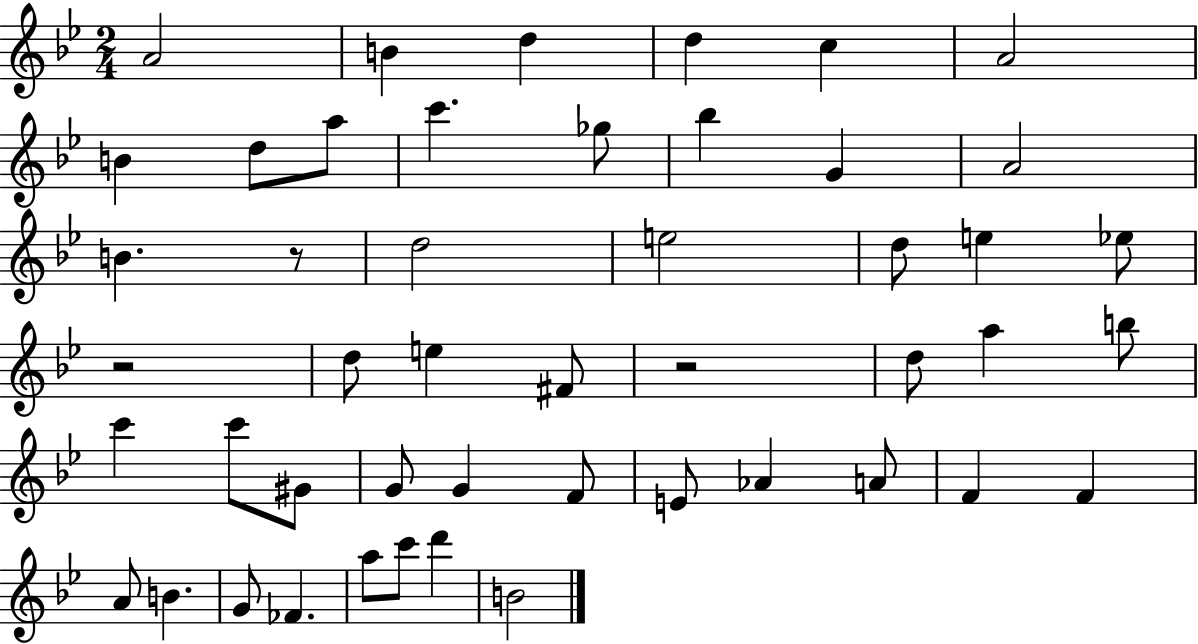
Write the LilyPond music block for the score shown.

{
  \clef treble
  \numericTimeSignature
  \time 2/4
  \key bes \major
  a'2 | b'4 d''4 | d''4 c''4 | a'2 | \break b'4 d''8 a''8 | c'''4. ges''8 | bes''4 g'4 | a'2 | \break b'4. r8 | d''2 | e''2 | d''8 e''4 ees''8 | \break r2 | d''8 e''4 fis'8 | r2 | d''8 a''4 b''8 | \break c'''4 c'''8 gis'8 | g'8 g'4 f'8 | e'8 aes'4 a'8 | f'4 f'4 | \break a'8 b'4. | g'8 fes'4. | a''8 c'''8 d'''4 | b'2 | \break \bar "|."
}